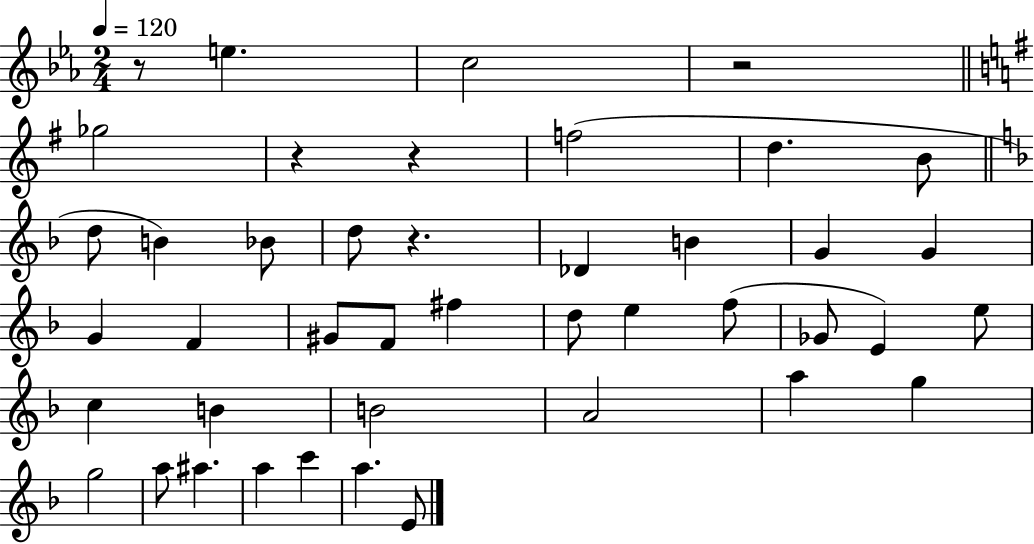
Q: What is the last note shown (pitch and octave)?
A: E4